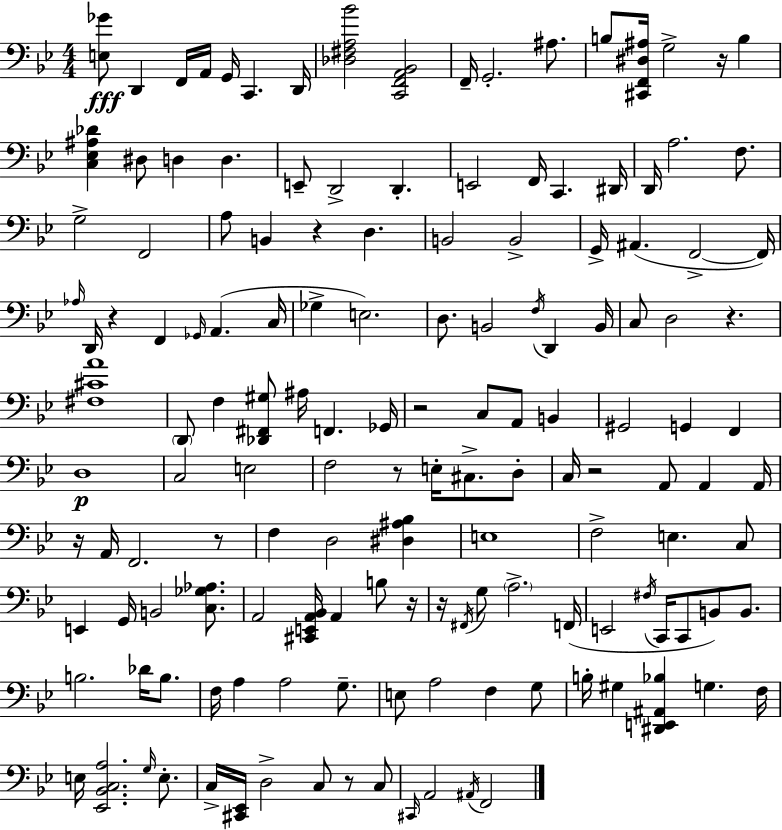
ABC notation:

X:1
T:
M:4/4
L:1/8
K:Gm clef=bass
!fff![=E,_G] D,,2 F,,/2 A,,/2 =G,,/2 C,,3 D,,/2 | [_D,^F,A,B]4 [C,,=F,,A,,B,,]4 | !tenuto!F,,/2 .G,,6 ^A,3/2 | =B, [^C,,F,,^D,^A,]/2 !accent!G,4 z/2 =B,2 |
[C,E,^A,_D]2 ^D, =D,2 =D,3 | !tenuto!=E,, !accent!D,,4 .D,,3 | =E,,4 F,,/2 C,,3 ^D,,/2 | D,,/2 A,6 F,3/2 |
!accent!G,4 F,,4 | A, =B,,2 z2 D,3 | =B,,4 !accent!=B,,4 | !accent!G,,/2 (^A,,3 !accent!F,,4- F,,/2) |
{_A,/2} D,,/2 z2 F,,2 {_G,,/2} (=A,,3 C,/2 | !accent!_G,2 =E,6) | D,3/2 =B,,4 {/F,/2} D,,2 =B,,/2 | C, D,4 z3 |
[^F,^CA]8 | D,, F,2 [_D,,^F,,^G,] ^A,/2 =F,,3 _G,,/2 | z4 C, A,, =B,,2 | ^G,,4 =G,,2 F,,2 |
!p!D,8 | C,4 =E,4 | F,4 z .=E,/2 !accent!^C,3/2 .D, | C,/2 z4 A,, A,,2 A,,/2 |
z/2 A,,/2 F,,6 z | F,2 D,4 [^D,^A,B,]2 | =E,8 | !accent!F,4 =E,3 C, |
=E,,2 G,,/2 =B,,4 [C,_G,_A,]3/2 | A,,4 [^C,,=E,,A,,B,,]/2 A,,2 =B, z/2 | z/2 {/^F,,/2} G, !accent!A,6 (=F,,/2 | =E,,4 {/^F,/2} C,,/2 C,, =B,,) =B,,3/2 |
=B,6 _D/2 =B,3/2 | F,/2 A,2 A,4 !tenuto!G,3/2 | =E, A,4 F,2 G, | .=B,/2 ^G,2 [^D,,=E,,^A,,_B,]2 =G,3 F,/2 |
=E,/2 [_E,,B,,C,A,]6 {G,/2} .=E,3/2 | !accent!C,/2 [^C,,E,,]/2 !accent!D,4 =C, z =C, | {^C,,/2} A,,4 {/^A,,/2} F,,4 |]